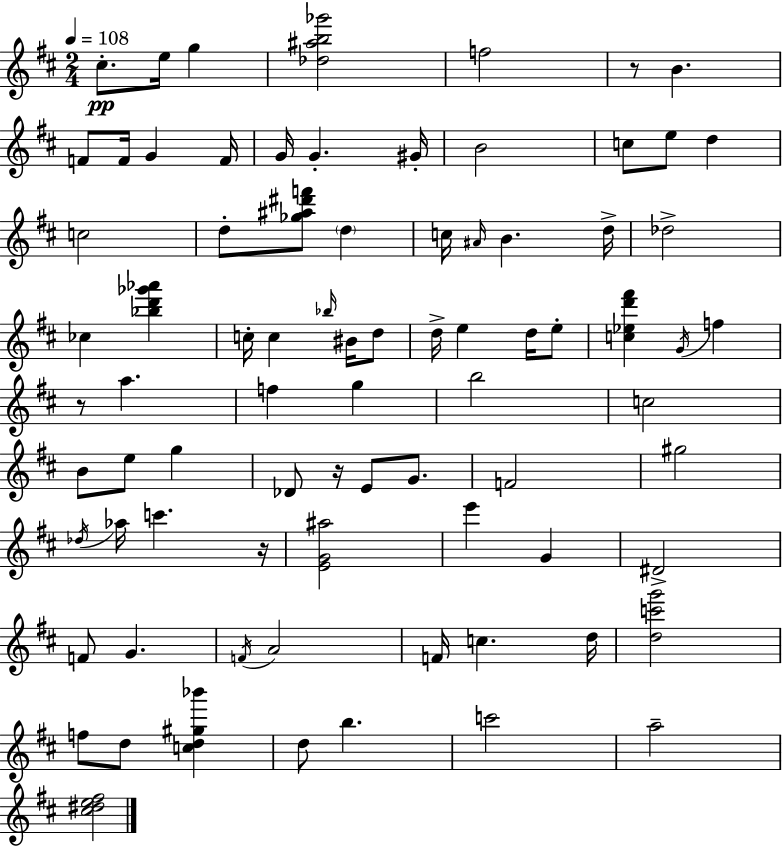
C#5/e. E5/s G5/q [Db5,A#5,B5,Gb6]/h F5/h R/e B4/q. F4/e F4/s G4/q F4/s G4/s G4/q. G#4/s B4/h C5/e E5/e D5/q C5/h D5/e [Gb5,A#5,D#6,F6]/e D5/q C5/s {A#4/s} B4/q. D5/s Db5/h Cb5/q [Bb5,D6,Gb6,Ab6]/q C5/s C5/q {Bb5/s} B#4/s D5/e D5/s E5/q D5/s E5/e [C5,Eb5,D6,F#6]/q {G4/s} F5/q R/e A5/q. F5/q G5/q B5/h C5/h B4/e E5/e G5/q Db4/e R/s E4/e G4/e. F4/h G#5/h {Db5/s} Ab5/s C6/q. R/s [E4,G4,A#5]/h E6/q G4/q D#4/h F4/e G4/q. {F4/s} A4/h F4/s C5/q. D5/s [D5,C6,G6]/h F5/e D5/e [C5,D5,G#5,Bb6]/q D5/e B5/q. C6/h A5/h [C#5,D#5,E5,F#5]/h